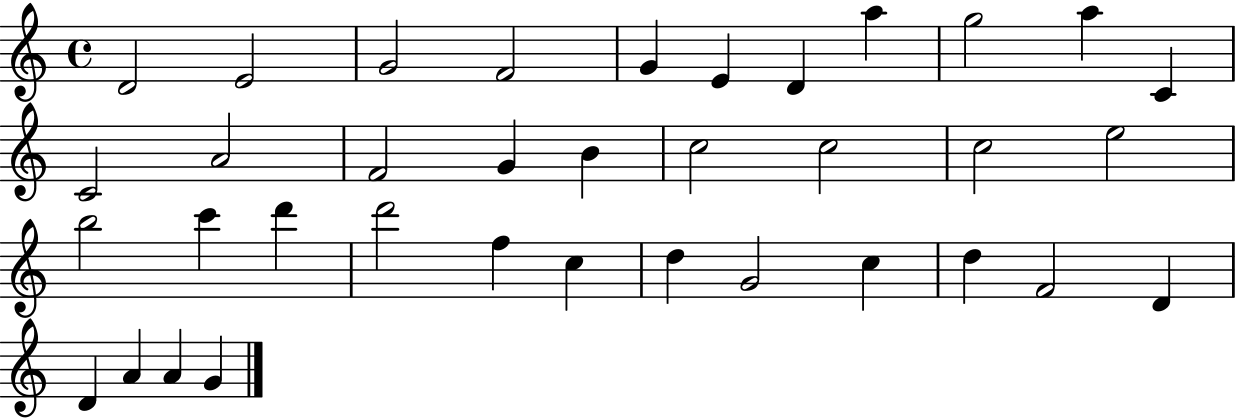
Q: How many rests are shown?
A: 0